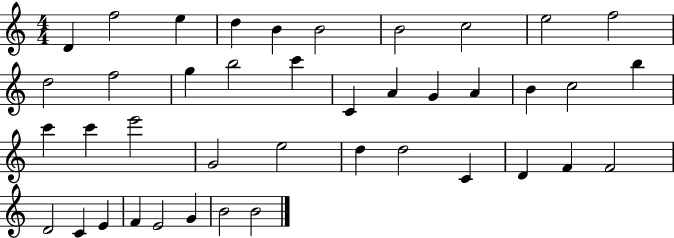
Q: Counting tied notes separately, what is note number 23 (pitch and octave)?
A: C6